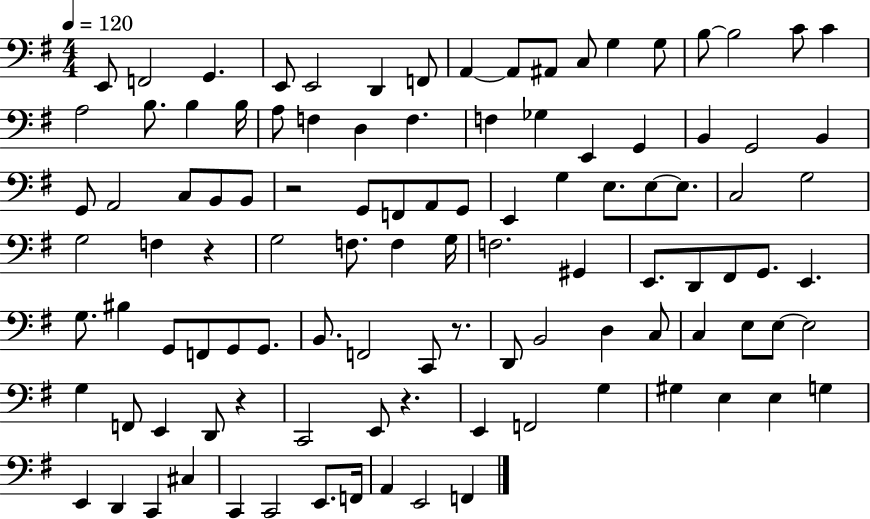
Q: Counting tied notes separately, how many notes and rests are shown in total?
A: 107